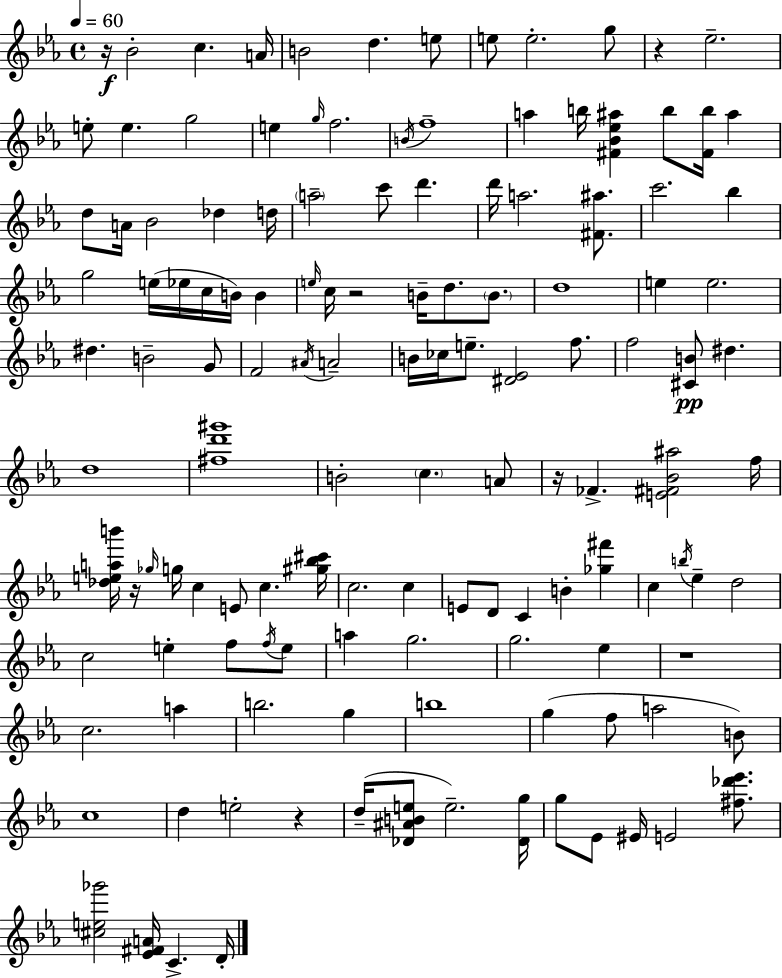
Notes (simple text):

R/s Bb4/h C5/q. A4/s B4/h D5/q. E5/e E5/e E5/h. G5/e R/q Eb5/h. E5/e E5/q. G5/h E5/q {G5/s} F5/h. {B4/s} F5/w A5/q B5/s [F#4,Bb4,Eb5,A#5]/q B5/e [F#4,B5]/s A#5/q D5/e A4/s Bb4/h Db5/q D5/s A5/h C6/e D6/q. D6/s A5/h. [F#4,A#5]/e. C6/h. Bb5/q G5/h E5/s Eb5/s C5/s B4/s B4/q {E5/s} C5/s R/h B4/s D5/e. B4/e. D5/w E5/q E5/h. D#5/q. B4/h G4/e F4/h {A#4/s} A4/h B4/s Cb5/s E5/e. [D#4,Eb4]/h F5/e. F5/h [C#4,B4]/e D#5/q. D5/w [F#5,D6,G#6]/w B4/h C5/q. A4/e R/s Fb4/q. [E4,F#4,Bb4,A#5]/h F5/s [Db5,E5,A5,B6]/s R/s {Gb5/s} G5/s C5/q E4/e C5/q. [G#5,Bb5,C#6]/s C5/h. C5/q E4/e D4/e C4/q B4/q [Gb5,F#6]/q C5/q {B5/s} Eb5/q D5/h C5/h E5/q F5/e {F5/s} E5/e A5/q G5/h. G5/h. Eb5/q R/w C5/h. A5/q B5/h. G5/q B5/w G5/q F5/e A5/h B4/e C5/w D5/q E5/h R/q D5/s [Db4,A#4,B4,E5]/e E5/h. [Db4,G5]/s G5/e Eb4/e E#4/s E4/h [F#5,Db6,Eb6]/e. [C#5,E5,Gb6]/h [Eb4,F#4,A4]/s C4/q. D4/s